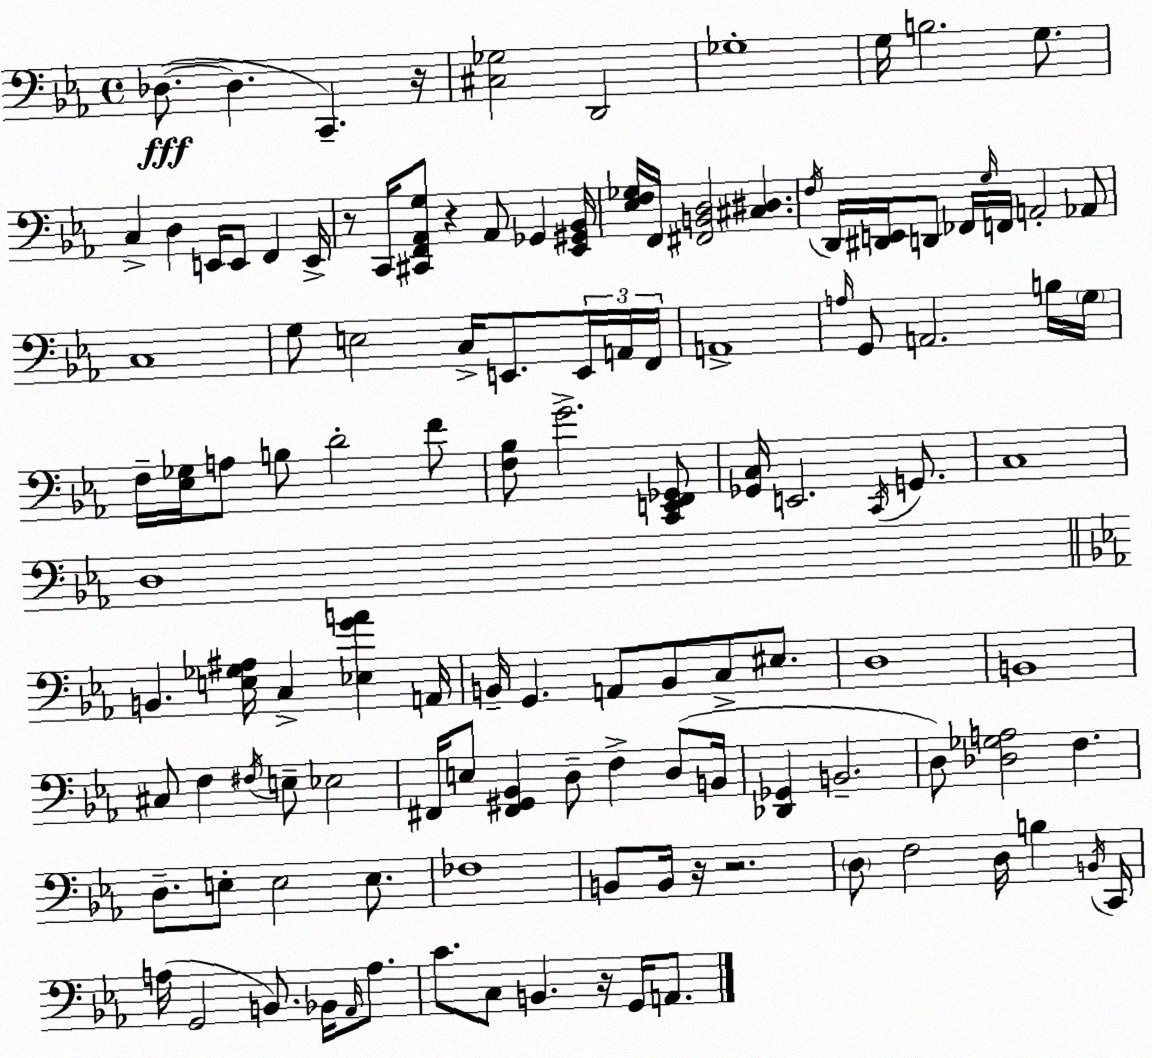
X:1
T:
M:C
L:1/8
K:Cm clef=bass
(!fff!_D,3/2- _D,3 !tenuto!C,,3) z/2 | [^C,_G,]4 D,,4 | ._G,8 | G,/2 =B,6 G,3/2 |
!accent!C,2 D,2 =E,,/2 =E,, F,,2 !accent!=E,,/2 | z C,,/2 [^C,,F,,A,,G,] z2 A,, _G,,2 [E,,^G,,B,,]/2 | [E,F,_G,]/2 F,,/2 [^F,,=B,,D,]4 [^C,^D,]3 | {/F,/2} D,,/2 [^D,,=E,,]/2 =D,, _F,,/2 {G,/2} =F,,/2 .=A,,4 _A,, |
C,8 | G, =E,4 !accent!C,/2 =E,,3/2 (3=E,,/2 =A,,/2 F,,/2 | !accent!=A,,8 | {=A,/2} G,, =A,,6 =B,/2 G,/2 |
!tenuto!F,/2 [E,_G,]/2 =A, =B, .D4 F | [F,B,] !accent!G6 [C,,=E,,F,,_G,,] | [_G,,C,]/2 =E,,6 {/C,,/2} =G,,3/2 | C,8 |
D,8 ||
K:Eb clef=bass
=B,,3 [=E,_G,^A,]/2 !accent!C,2 [_E,=G=A]2 =A,,/2 | !tenuto!=B,,/2 G,,3 =A,, =B,, !accent!C, ^E,3/2 | D,8 | =B,,8 |
^C, F,2 {/^F,/2} !tenuto!=E, _E,4 | ^F,,/2 =E, [^F,,^G,,B,,]2 !tenuto!D, !accent!=F,2 (D, =B,,/2 | [_D,,_G,,]2 !tenuto!=B,,6 | D,) [_D,_G,=A,]4 F,3 |
!tenuto!D,3/2 .=E, =E,4 =E,3/2 | _F,8 | =B,, =B,,/2 z/2 z6 | D, F,4 D,/2 =B,2 {/=B,,/2} C,,/2 |
(=A,/2 G,,4 =B,,3/2) _B,,/2 {_A,,/2} =A,3/2 | C3/2 C, =B,,3 z/2 G,,/2 =A,,3/2 |]